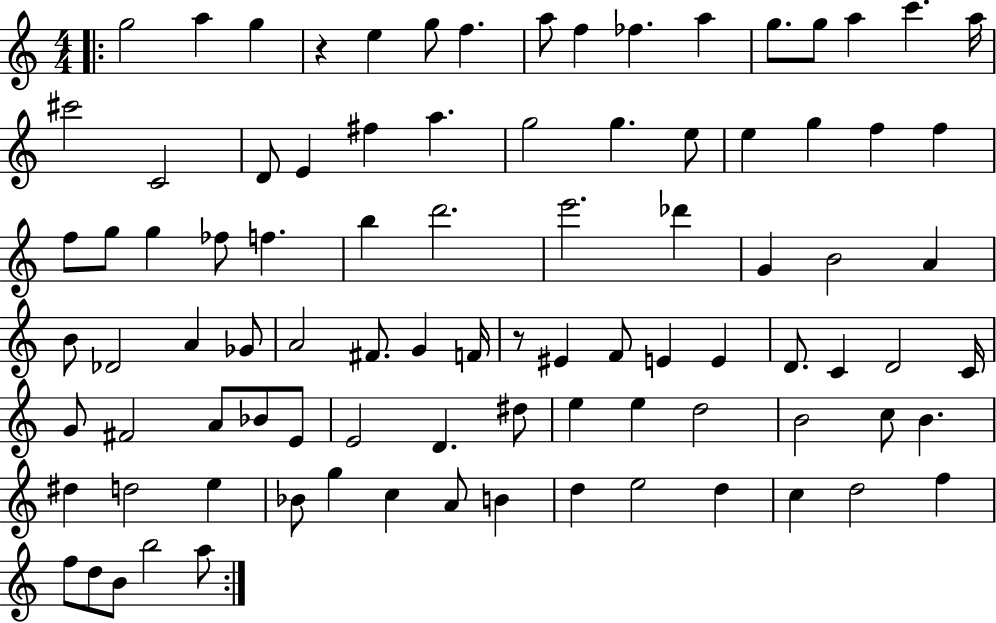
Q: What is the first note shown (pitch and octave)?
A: G5